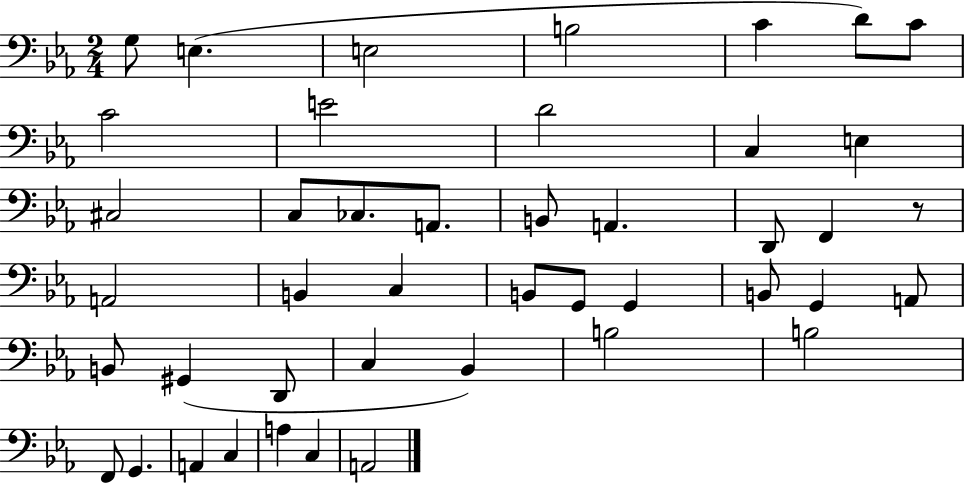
X:1
T:
M:2/4
L:1/8
K:Eb clef=bass
G, (=E,3 | =E,4 | =B,4 | C2 D) C |
C4 | =E4 | D4 | C,2 =E,2 |
^C,4 | C, _C,3/2 =A,,3/2 | =B,, =A,,3 | D,, F,,2 z |
=A,,4 | =B,,2 C,2 | =B,, G,, G,,2 | =B,, G,,2 =A,, |
=B,, (^G,,2 D,, | C,2 B,,2) | =B,4 | =B,4 |
F,, G,,3 | =A,,2 C,2 | =A,2 C,2 | =A,,4 |]